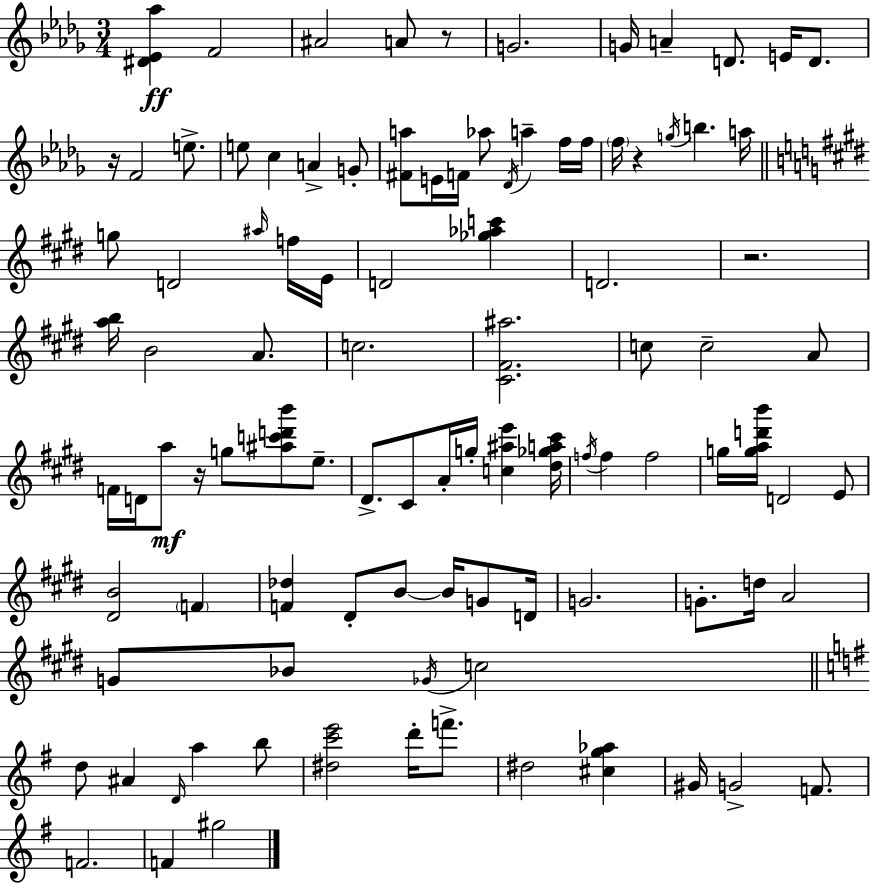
[D#4,Eb4,Ab5]/q F4/h A#4/h A4/e R/e G4/h. G4/s A4/q D4/e. E4/s D4/e. R/s F4/h E5/e. E5/e C5/q A4/q G4/e [F#4,A5]/e E4/s F4/s Ab5/e {Db4/s} A5/q F5/s F5/s F5/s R/q {G5/s} B5/q. A5/s G5/e D4/h {A#5/s} F5/s E4/s D4/h [Gb5,Ab5,C6]/q D4/h. R/h. [A5,B5]/s B4/h A4/e. C5/h. [C#4,F#4,A#5]/h. C5/e C5/h A4/e F4/s D4/s A5/e R/s G5/e [A#5,C6,D6,B6]/e E5/e. D#4/e. C#4/e A4/s G5/s [C5,A#5,E6]/q [D#5,Gb5,A5,C#6]/s {F5/s} F5/q F5/h G5/s [G5,A5,D6,B6]/s D4/h E4/e [D#4,B4]/h F4/q [F4,Db5]/q D#4/e B4/e B4/s G4/e D4/s G4/h. G4/e. D5/s A4/h G4/e Bb4/e {Gb4/s} C5/h D5/e A#4/q {D4/s} A5/q B5/e [D#5,C6,E6]/h D6/s F6/e. D#5/h [C#5,G5,Ab5]/q G#4/s G4/h F4/e. F4/h. F4/q G#5/h